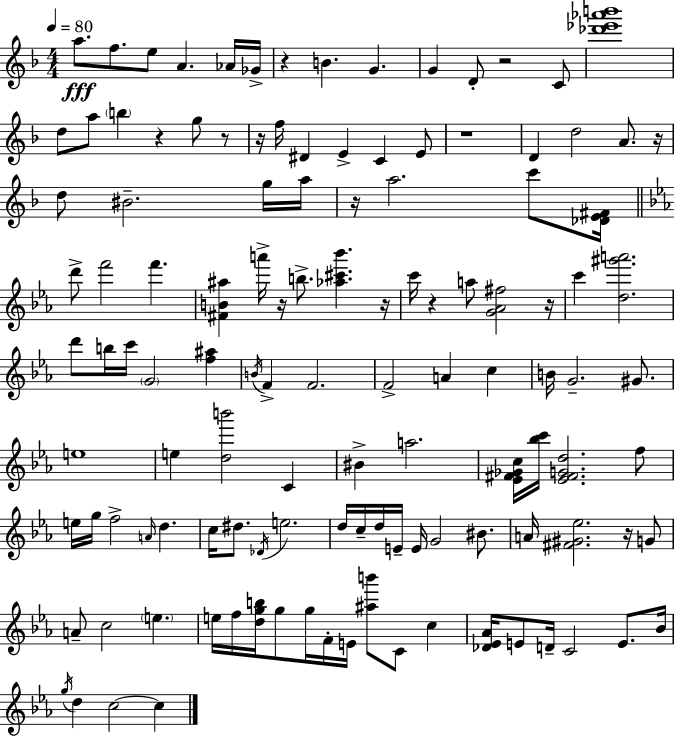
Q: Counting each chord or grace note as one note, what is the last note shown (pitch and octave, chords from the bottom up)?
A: C5